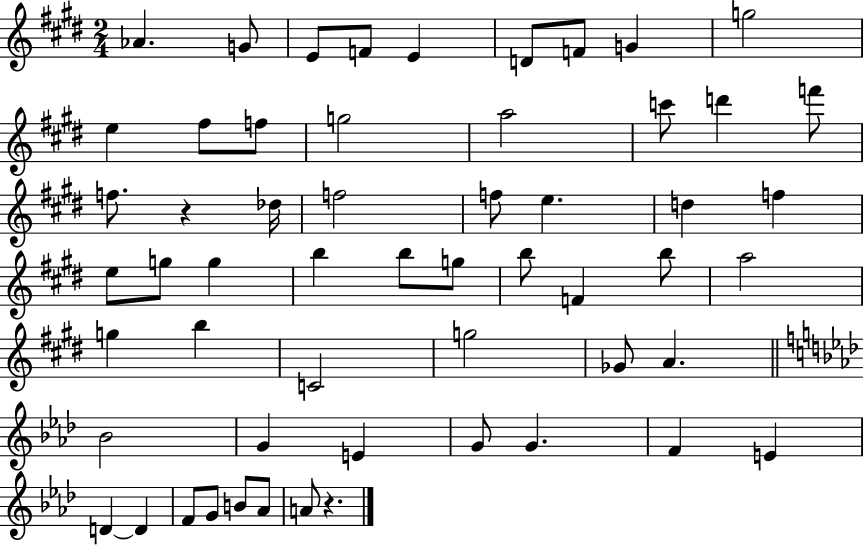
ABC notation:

X:1
T:
M:2/4
L:1/8
K:E
_A3 =G | E =F E2 | =D =F =G2 | =g4 |
e2 f =f | =g4 | a4 | =c' =d'2 =f' |
=f3/2 z2 _d/2 | =f4 | =f e3 | =d2 =f2 |
e =g =g2 | b2 b =g | b =F2 b | a4 |
=g2 b2 | =C4 | =g4 | _G A3 ||
K:Fm
B4 | G2 =E2 | G G3 | F2 =E2 |
=D2- =D2 | F G =B A | =A z3 |]